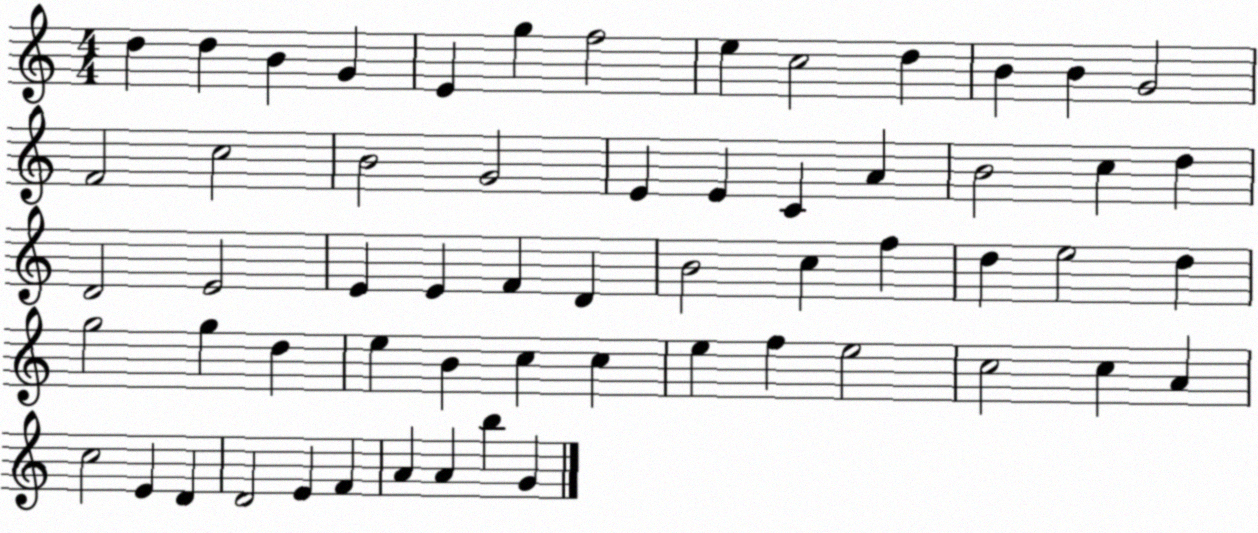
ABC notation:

X:1
T:
M:4/4
L:1/8
K:C
d2 d2 B2 G2 | E2 g2 f4 | e2 c4 d2 | B2 B2 G4 |
F4 c4 | B4 G4 | E2 E2 C2 A2 | B4 c2 d2 |
D4 E4 | E2 E2 F2 D2 | B4 c2 f2 | d2 e4 d2 |
g4 g2 d2 | e2 B2 c2 c2 | e2 f2 e4 | c4 c2 A2 |
c4 E2 D2 | D4 E2 F2 | A2 A2 b2 G2 |]